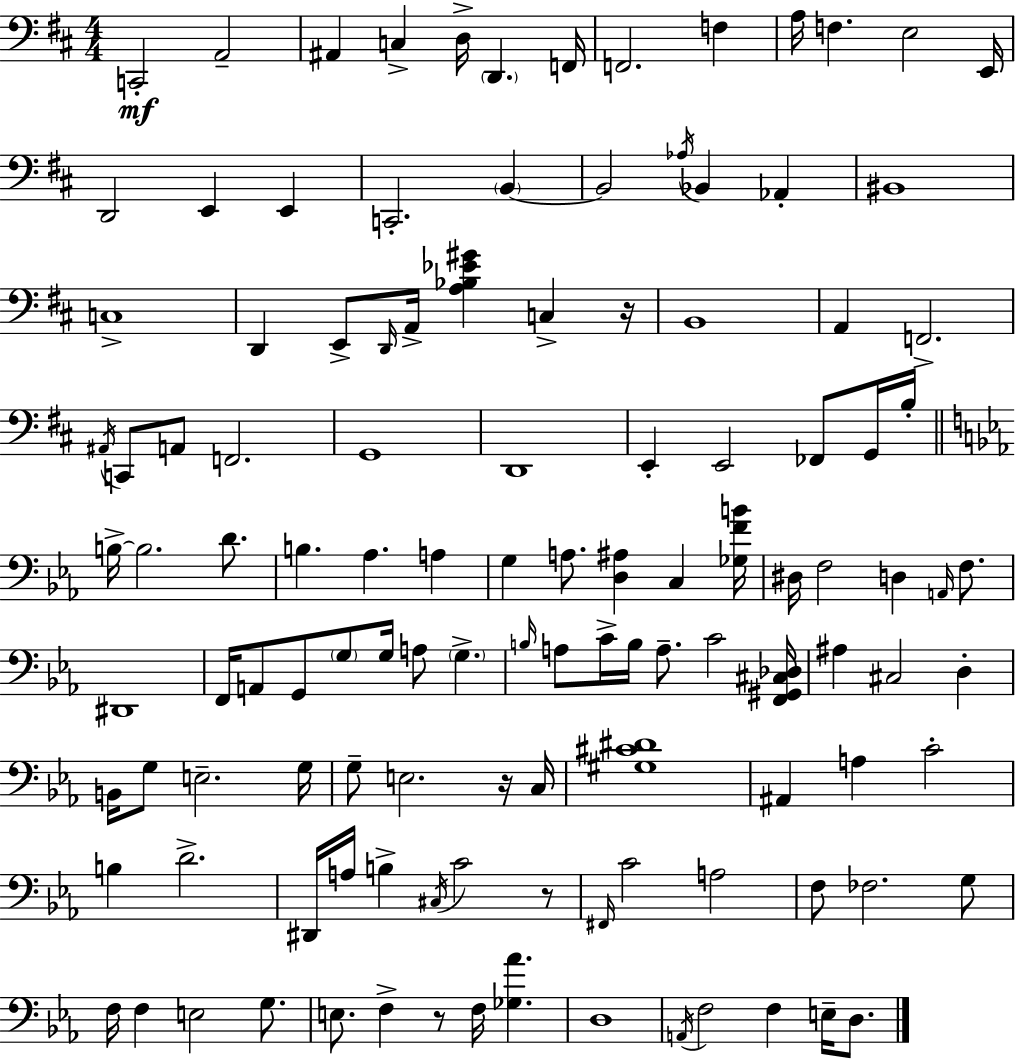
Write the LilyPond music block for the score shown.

{
  \clef bass
  \numericTimeSignature
  \time 4/4
  \key d \major
  c,2-.\mf a,2-- | ais,4 c4-> d16-> \parenthesize d,4. f,16 | f,2. f4 | a16 f4. e2 e,16 | \break d,2 e,4 e,4 | c,2.-. \parenthesize b,4~ | b,2 \acciaccatura { aes16 } bes,4 aes,4-. | bis,1 | \break c1-> | d,4 e,8-> \grace { d,16 } a,16-> <a bes ees' gis'>4 c4-> r16 | b,1 | a,4 f,2.-> | \break \acciaccatura { ais,16 } c,8 a,8 f,2. | g,1 | d,1 | e,4-. e,2 fes,8 g,16 b16-. | \break \bar "||" \break \key c \minor b16->~ b2. d'8. | b4. aes4. a4 | g4 a8. <d ais>4 c4 <ges f' b'>16 | dis16 f2 d4 \grace { a,16 } f8. | \break dis,1 | f,16 a,8 g,8 \parenthesize g8 g16 a8 \parenthesize g4.-> | \grace { b16 } a8 c'16-> b16 a8.-- c'2 <f, gis, cis des>16 | ais4 cis2 d4-. | \break b,16 g8 e2.-- g16 | g8-- e2. r16 c16 | <gis cis' dis'>1 | ais,4 a4 c'2-. | \break b4 d'2.-> | dis,16 a16 b4-> \acciaccatura { cis16 } c'2 r8 | \grace { fis,16 } c'2 a2 | f8 fes2. g8 | \break f16 f4 e2 g8. | e8. f4-> r8 f16 <ges aes'>4. | d1 | \acciaccatura { a,16 } f2 f4 e16-- d8. | \break \bar "|."
}